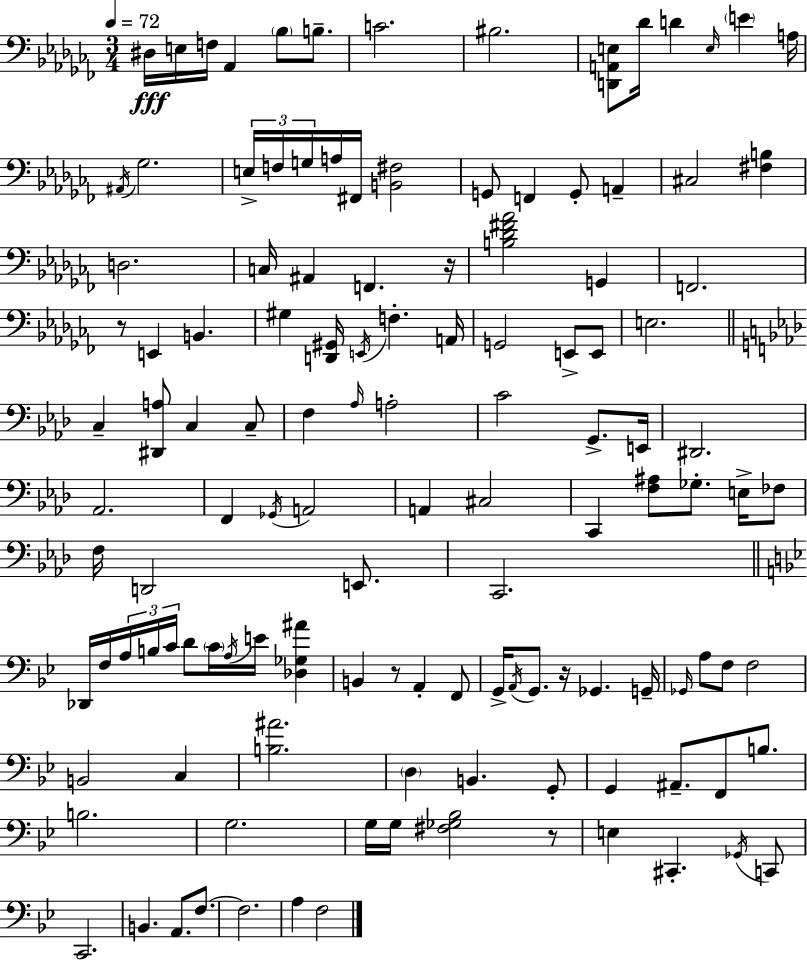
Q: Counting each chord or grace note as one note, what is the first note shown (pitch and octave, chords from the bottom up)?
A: D#3